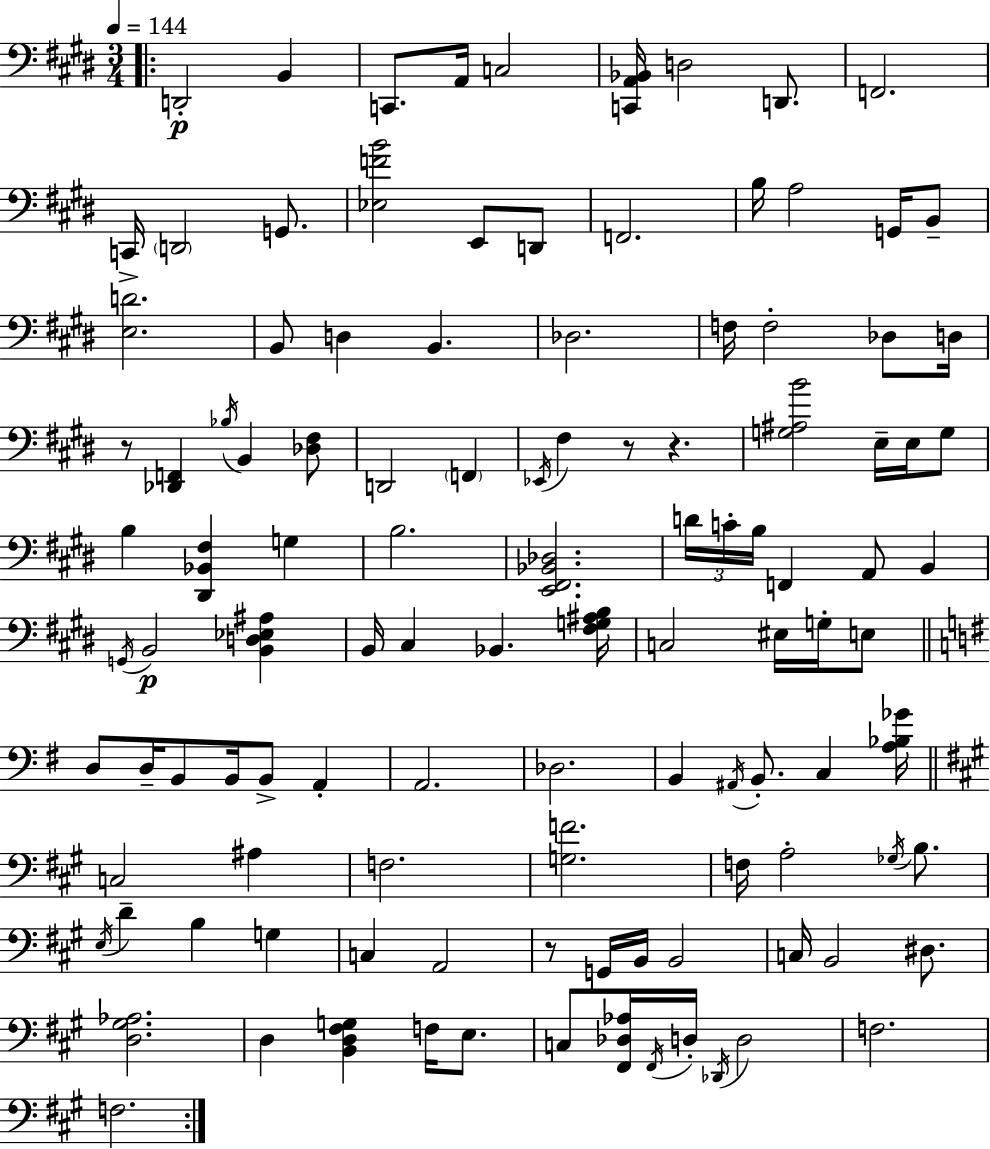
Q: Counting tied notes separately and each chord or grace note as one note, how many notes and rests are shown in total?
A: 113